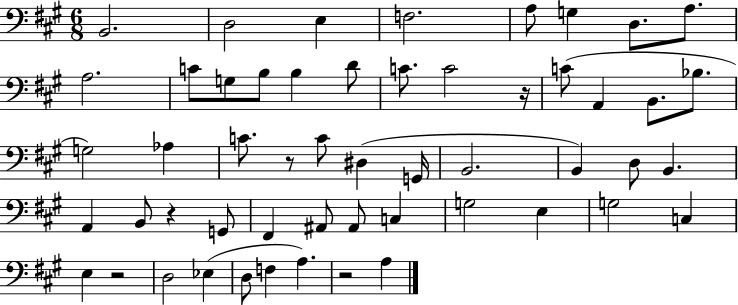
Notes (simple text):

B2/h. D3/h E3/q F3/h. A3/e G3/q D3/e. A3/e. A3/h. C4/e G3/e B3/e B3/q D4/e C4/e. C4/h R/s C4/e A2/q B2/e. Bb3/e. G3/h Ab3/q C4/e. R/e C4/e D#3/q G2/s B2/h. B2/q D3/e B2/q. A2/q B2/e R/q G2/e F#2/q A#2/e A#2/e C3/q G3/h E3/q G3/h C3/q E3/q R/h D3/h Eb3/q D3/e F3/q A3/q. R/h A3/q